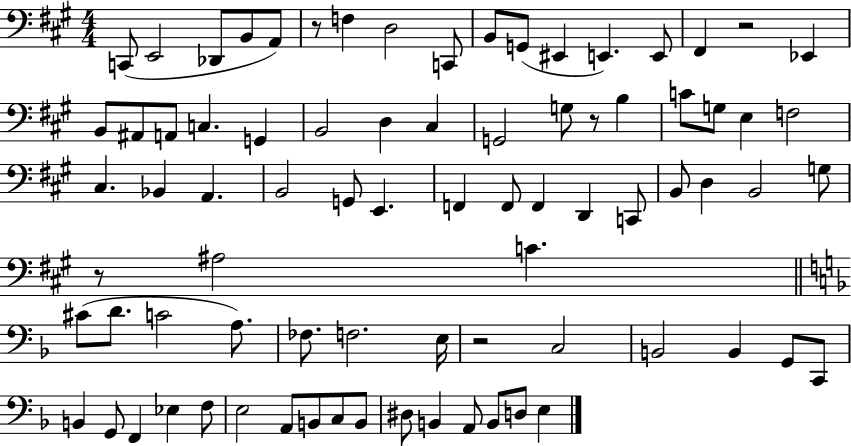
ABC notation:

X:1
T:
M:4/4
L:1/8
K:A clef=bass
(=C,, E,,4 _D,, B,, A,,) | z =F,2 D,4 =C,, | B,, (=G,, ^E,,2 =E,,3) =E,, | F,,2 z4 _E,,2 |
B,, ^A,, =A,, =C,3 =G,,2 | B,,4 D,2 C,2 | =G,,4 =G, z B,2 | =C =G, E,2 =F,4 |
C,3 _B,,2 A,,3 | B,,4 =G,, E,,3 | =F,,2 =F,, =F,,2 D,,2 =C,, | B,, D,2 B,,4 =G, |
z ^A,4 =C3 ||
K:F clef=bass
(^C D3/2 =C4 A,3/2) | _F,3/2 =F,6 E,/2 | z4 C,4 | =B,,4 =B,,2 G,, C,, |
=B,,2 G,, F,,2 _E,2 F, | E,4 A,, =B,, C, =B,, | ^D, =B,,2 A,, =B,, =D, E,2 |]